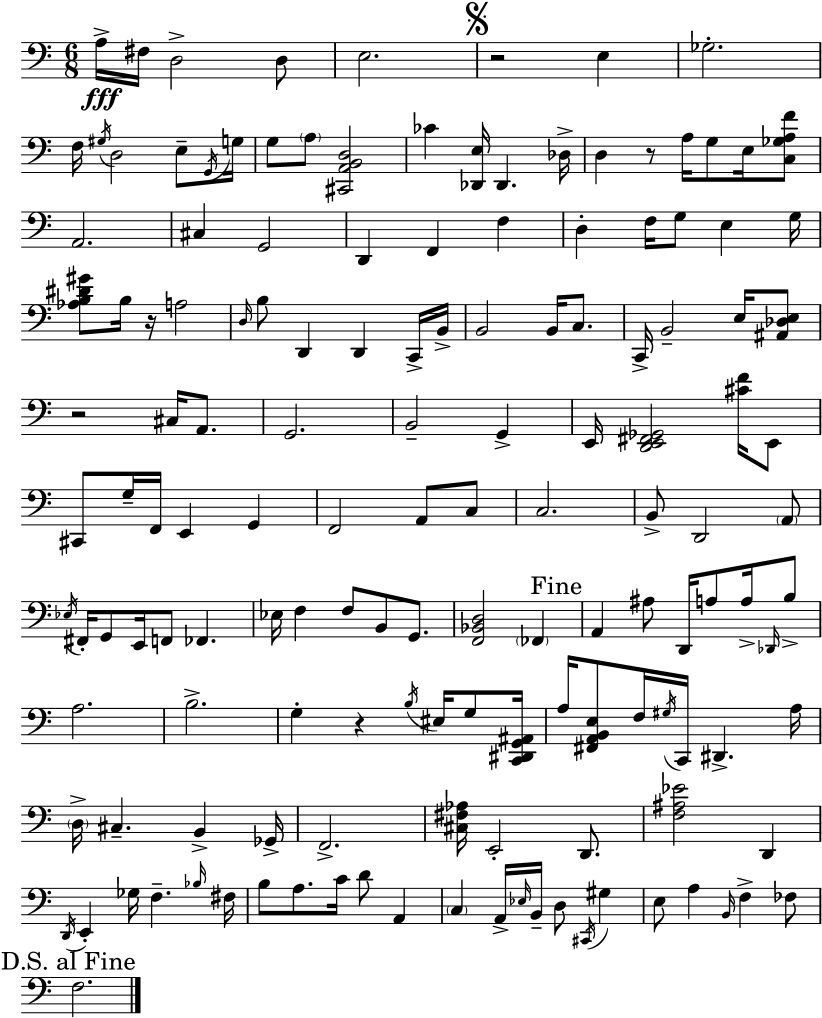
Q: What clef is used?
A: bass